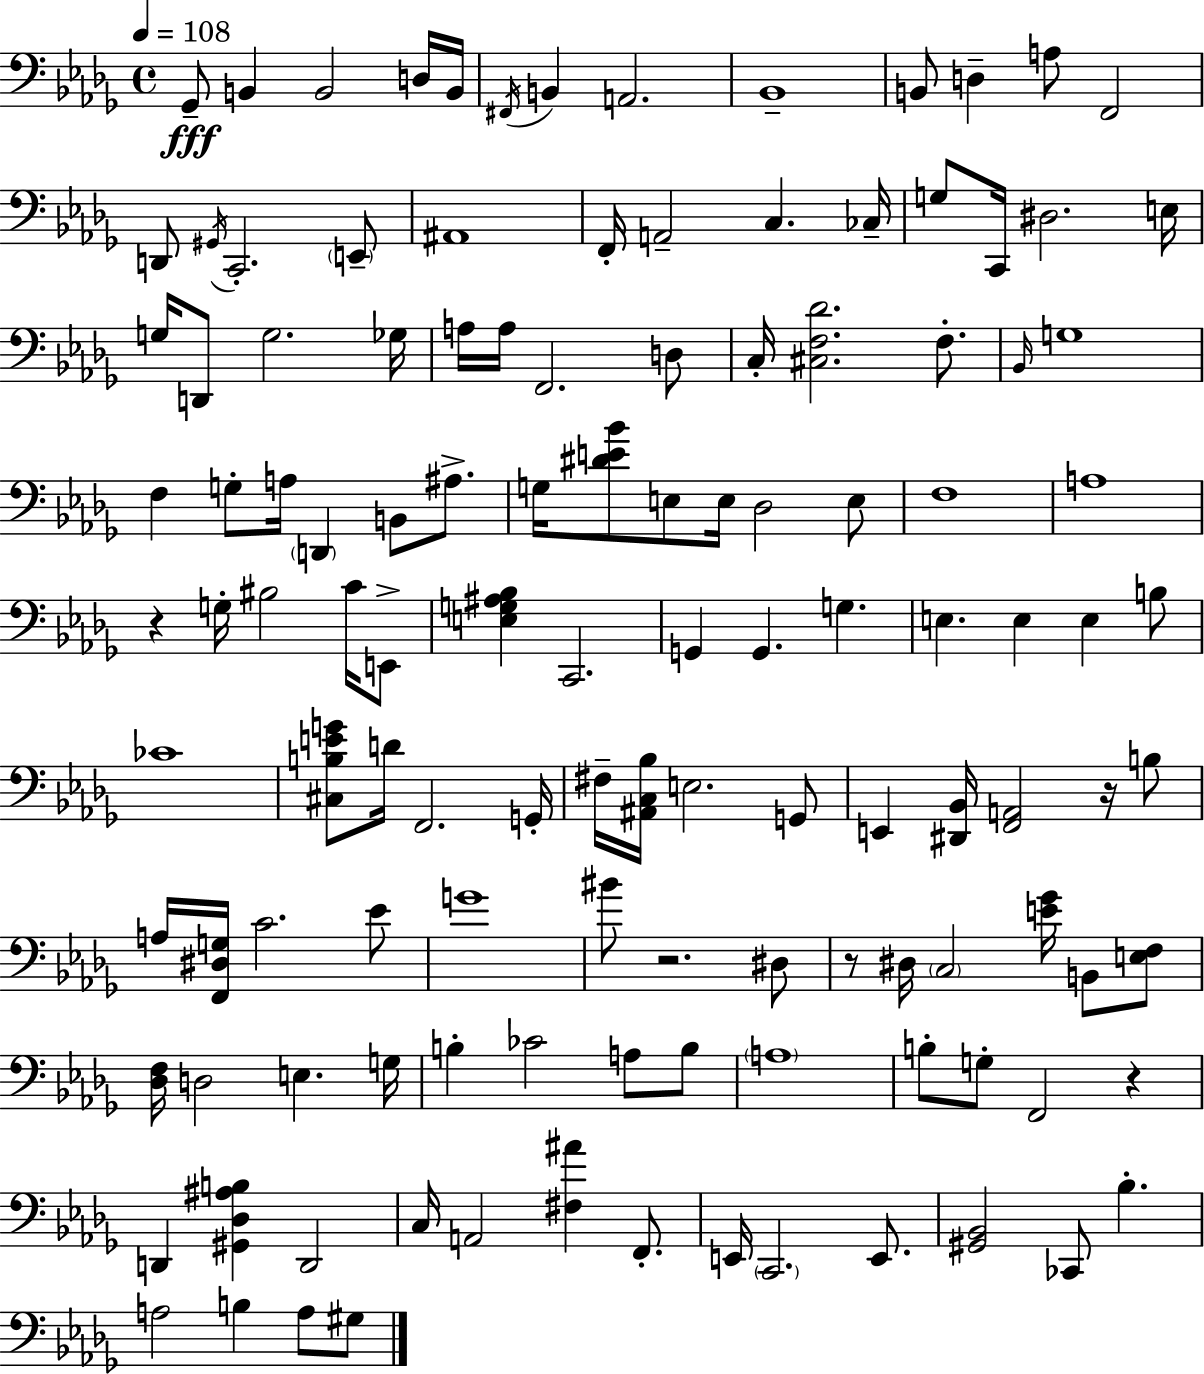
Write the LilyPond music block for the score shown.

{
  \clef bass
  \time 4/4
  \defaultTimeSignature
  \key bes \minor
  \tempo 4 = 108
  ges,8--\fff b,4 b,2 d16 b,16 | \acciaccatura { fis,16 } b,4 a,2. | bes,1-- | b,8 d4-- a8 f,2 | \break d,8 \acciaccatura { gis,16 } c,2.-. \parenthesize e,8-- | ais,1 | f,16-. a,2-- c4. ces16-- | g8 c,16 dis2. e16 | \break g16 d,8 g2. ges16 | a16 a16 f,2. d8 | c16-. <cis f des'>2. f8.-. | \grace { bes,16 } g1 | \break f4 g8-. a16 \parenthesize d,4 b,8 ais8.-> | g16 <dis' e' bes'>8 e8 e16 des2 e8 | f1 | a1 | \break r4 g16-. bis2 c'16 e,8-> | <e g ais bes>4 c,2. | g,4 g,4. g4. | e4. e4 e4 b8 | \break ces'1 | <cis b e' g'>8 d'16 f,2. g,16-. | fis16-- <ais, c bes>16 e2. g,8 | e,4 <dis, bes,>16 <f, a,>2 r16 b8 | \break a16 <f, dis g>16 c'2. ees'8 | g'1 | bis'8 r2. dis8 | r8 dis16 \parenthesize c2 <e' ges'>16 b,8 <e f>8 | \break <des f>16 d2 e4. g16 | b4-. ces'2 a8 b8 | \parenthesize a1 | b8-. g8-. f,2 r4 | \break d,4 <gis, des ais b>4 d,2 | c16 a,2 <fis ais'>4 f,8.-. | e,16 \parenthesize c,2. e,8. | <gis, bes,>2 ces,8 bes4.-. | \break a2 b4 a8 gis8 | \bar "|."
}